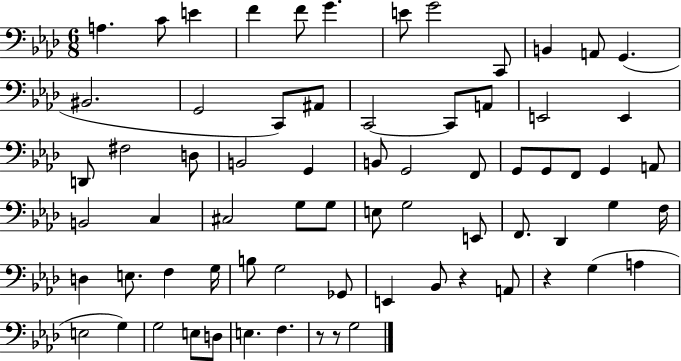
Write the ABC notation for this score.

X:1
T:
M:6/8
L:1/8
K:Ab clef=bass
=A,3 C =E2 | F2 F G3 | =E G4 C,, | =B,,2 =A,, (G,,3 |
^B,,6 | G,,4 C,,) ^A,, | C,,4- C,, =A,, | =E,,4 =E,,2 |
=D,, ^F,4 =D, | =B,,4 G,,2 | =B,, G,,4 F,, | G,, G,, F,, G,,2 =A,, |
=B,,4 C,2 | ^C,4 G, G, | =E, G,4 =E,, | F,,3/2 D,,2 G,2 F,/2 |
=D,2 =E,3/2 F,2 G,/2 | =B, G,4 _G,, | =E,,2 B,, z2 =A,, | z2 (G,2 =A,2 |
=E,4 G,2) | G,4 =E, =D, | =E,3 F,3 | z z G,4 |]